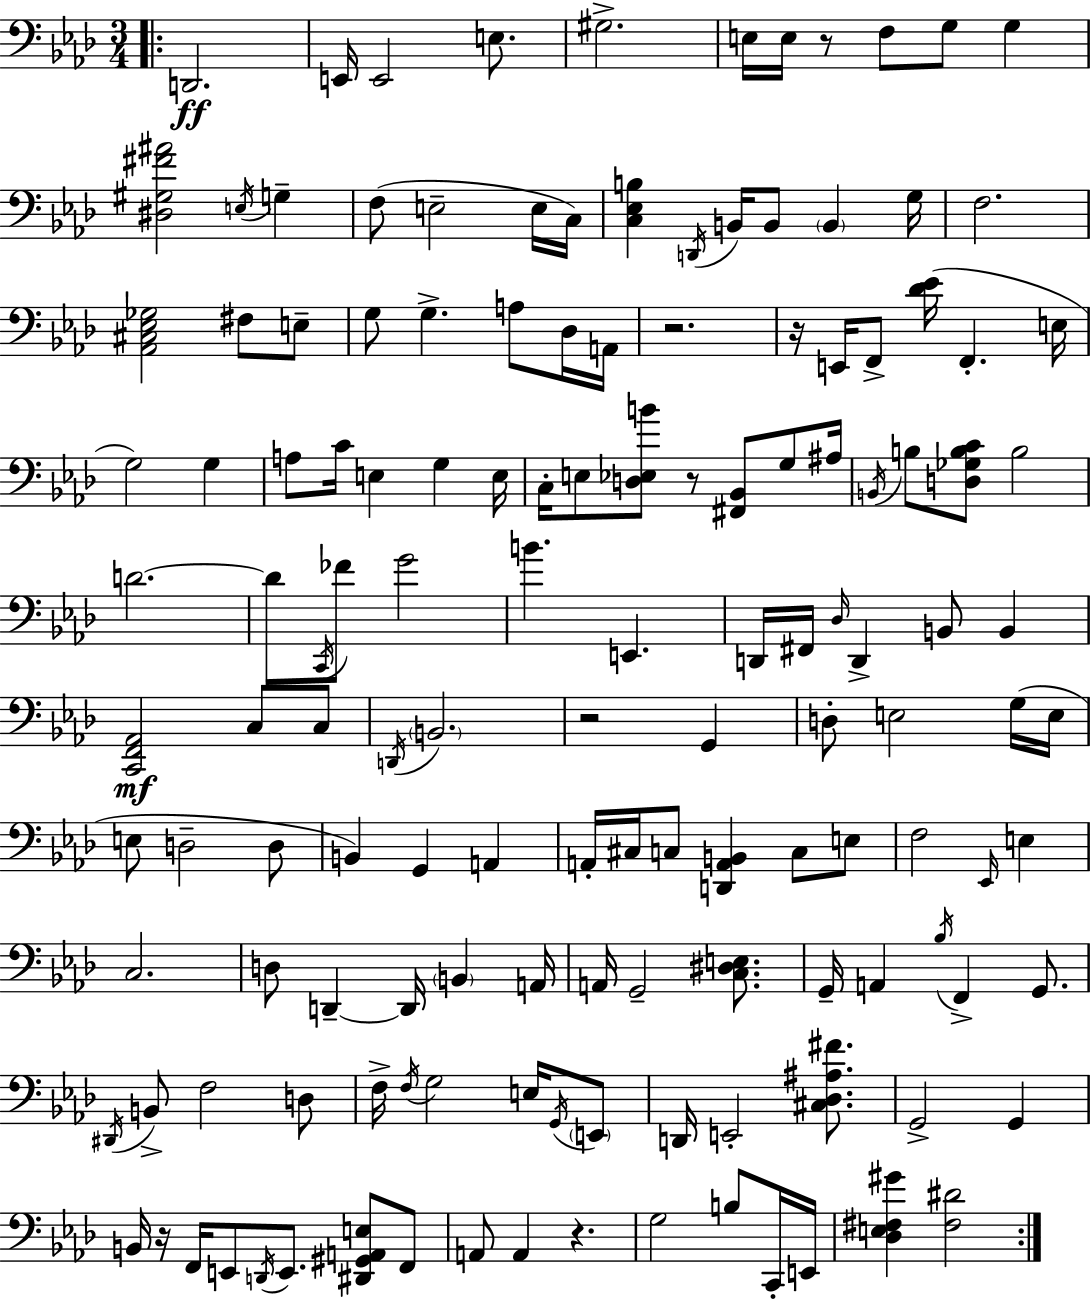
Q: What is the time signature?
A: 3/4